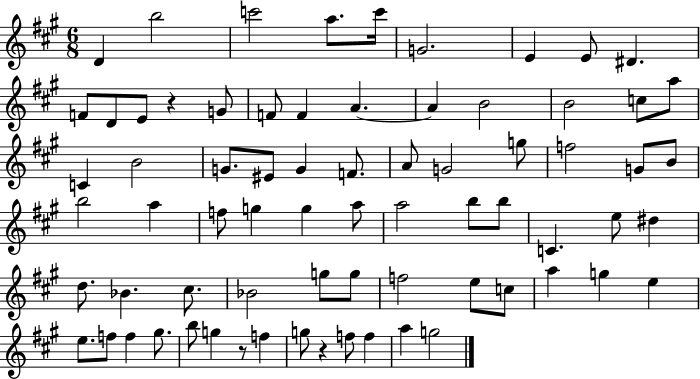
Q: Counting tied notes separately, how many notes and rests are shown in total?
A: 72